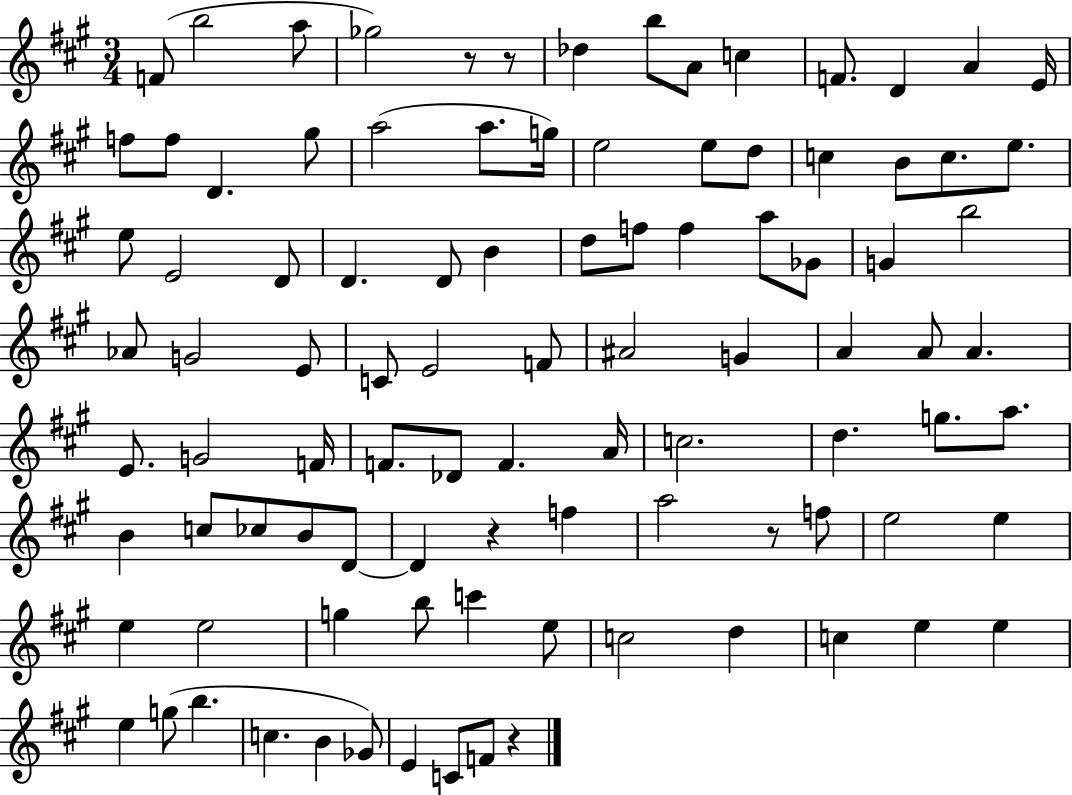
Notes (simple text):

F4/e B5/h A5/e Gb5/h R/e R/e Db5/q B5/e A4/e C5/q F4/e. D4/q A4/q E4/s F5/e F5/e D4/q. G#5/e A5/h A5/e. G5/s E5/h E5/e D5/e C5/q B4/e C5/e. E5/e. E5/e E4/h D4/e D4/q. D4/e B4/q D5/e F5/e F5/q A5/e Gb4/e G4/q B5/h Ab4/e G4/h E4/e C4/e E4/h F4/e A#4/h G4/q A4/q A4/e A4/q. E4/e. G4/h F4/s F4/e. Db4/e F4/q. A4/s C5/h. D5/q. G5/e. A5/e. B4/q C5/e Cb5/e B4/e D4/e D4/q R/q F5/q A5/h R/e F5/e E5/h E5/q E5/q E5/h G5/q B5/e C6/q E5/e C5/h D5/q C5/q E5/q E5/q E5/q G5/e B5/q. C5/q. B4/q Gb4/e E4/q C4/e F4/e R/q